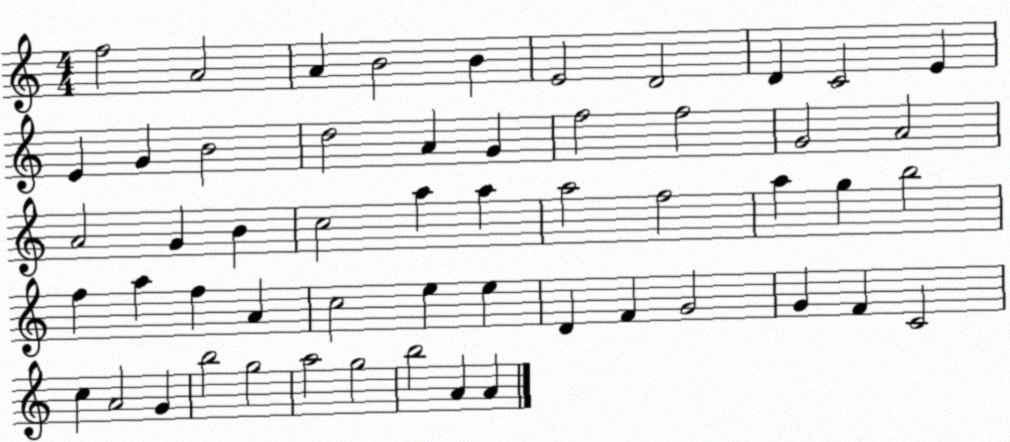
X:1
T:
M:4/4
L:1/8
K:C
f4 A4 | A2 B4 B2 | E4 D4 | D2 C4 E2 |
E2 G2 B4 | d4 A2 G2 | f4 f4 | G4 A4 |
A4 G2 B2 | c4 a2 a2 | a4 f4 | a2 g2 b4 |
f2 a2 f2 A2 | c4 e2 e2 | D2 F2 G4 | G2 F2 C4 |
c2 A4 G2 | b4 g4 | a4 g4 | b4 A2 A2 |]